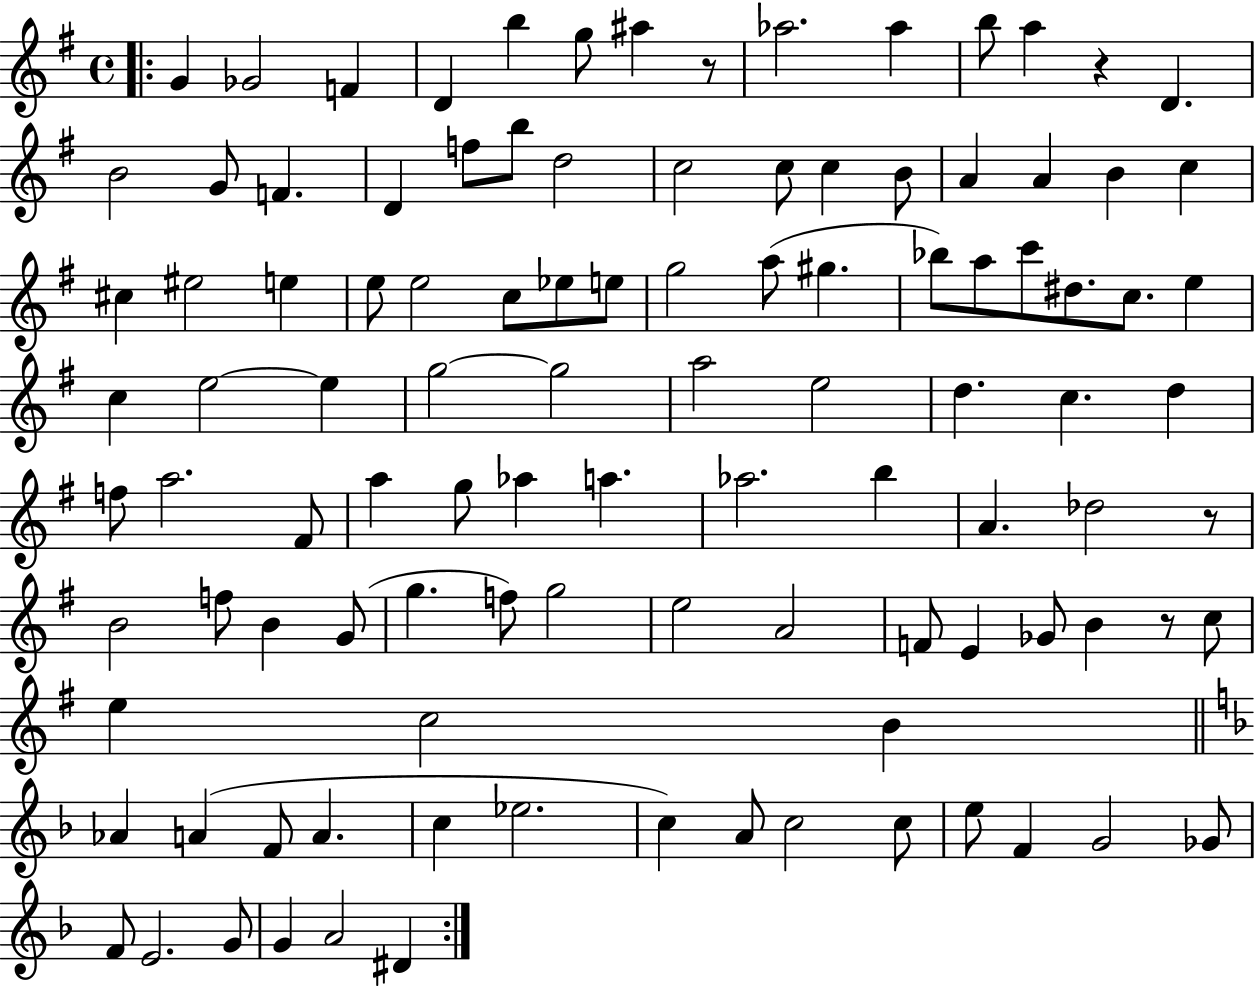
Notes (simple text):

G4/q Gb4/h F4/q D4/q B5/q G5/e A#5/q R/e Ab5/h. Ab5/q B5/e A5/q R/q D4/q. B4/h G4/e F4/q. D4/q F5/e B5/e D5/h C5/h C5/e C5/q B4/e A4/q A4/q B4/q C5/q C#5/q E#5/h E5/q E5/e E5/h C5/e Eb5/e E5/e G5/h A5/e G#5/q. Bb5/e A5/e C6/e D#5/e. C5/e. E5/q C5/q E5/h E5/q G5/h G5/h A5/h E5/h D5/q. C5/q. D5/q F5/e A5/h. F#4/e A5/q G5/e Ab5/q A5/q. Ab5/h. B5/q A4/q. Db5/h R/e B4/h F5/e B4/q G4/e G5/q. F5/e G5/h E5/h A4/h F4/e E4/q Gb4/e B4/q R/e C5/e E5/q C5/h B4/q Ab4/q A4/q F4/e A4/q. C5/q Eb5/h. C5/q A4/e C5/h C5/e E5/e F4/q G4/h Gb4/e F4/e E4/h. G4/e G4/q A4/h D#4/q